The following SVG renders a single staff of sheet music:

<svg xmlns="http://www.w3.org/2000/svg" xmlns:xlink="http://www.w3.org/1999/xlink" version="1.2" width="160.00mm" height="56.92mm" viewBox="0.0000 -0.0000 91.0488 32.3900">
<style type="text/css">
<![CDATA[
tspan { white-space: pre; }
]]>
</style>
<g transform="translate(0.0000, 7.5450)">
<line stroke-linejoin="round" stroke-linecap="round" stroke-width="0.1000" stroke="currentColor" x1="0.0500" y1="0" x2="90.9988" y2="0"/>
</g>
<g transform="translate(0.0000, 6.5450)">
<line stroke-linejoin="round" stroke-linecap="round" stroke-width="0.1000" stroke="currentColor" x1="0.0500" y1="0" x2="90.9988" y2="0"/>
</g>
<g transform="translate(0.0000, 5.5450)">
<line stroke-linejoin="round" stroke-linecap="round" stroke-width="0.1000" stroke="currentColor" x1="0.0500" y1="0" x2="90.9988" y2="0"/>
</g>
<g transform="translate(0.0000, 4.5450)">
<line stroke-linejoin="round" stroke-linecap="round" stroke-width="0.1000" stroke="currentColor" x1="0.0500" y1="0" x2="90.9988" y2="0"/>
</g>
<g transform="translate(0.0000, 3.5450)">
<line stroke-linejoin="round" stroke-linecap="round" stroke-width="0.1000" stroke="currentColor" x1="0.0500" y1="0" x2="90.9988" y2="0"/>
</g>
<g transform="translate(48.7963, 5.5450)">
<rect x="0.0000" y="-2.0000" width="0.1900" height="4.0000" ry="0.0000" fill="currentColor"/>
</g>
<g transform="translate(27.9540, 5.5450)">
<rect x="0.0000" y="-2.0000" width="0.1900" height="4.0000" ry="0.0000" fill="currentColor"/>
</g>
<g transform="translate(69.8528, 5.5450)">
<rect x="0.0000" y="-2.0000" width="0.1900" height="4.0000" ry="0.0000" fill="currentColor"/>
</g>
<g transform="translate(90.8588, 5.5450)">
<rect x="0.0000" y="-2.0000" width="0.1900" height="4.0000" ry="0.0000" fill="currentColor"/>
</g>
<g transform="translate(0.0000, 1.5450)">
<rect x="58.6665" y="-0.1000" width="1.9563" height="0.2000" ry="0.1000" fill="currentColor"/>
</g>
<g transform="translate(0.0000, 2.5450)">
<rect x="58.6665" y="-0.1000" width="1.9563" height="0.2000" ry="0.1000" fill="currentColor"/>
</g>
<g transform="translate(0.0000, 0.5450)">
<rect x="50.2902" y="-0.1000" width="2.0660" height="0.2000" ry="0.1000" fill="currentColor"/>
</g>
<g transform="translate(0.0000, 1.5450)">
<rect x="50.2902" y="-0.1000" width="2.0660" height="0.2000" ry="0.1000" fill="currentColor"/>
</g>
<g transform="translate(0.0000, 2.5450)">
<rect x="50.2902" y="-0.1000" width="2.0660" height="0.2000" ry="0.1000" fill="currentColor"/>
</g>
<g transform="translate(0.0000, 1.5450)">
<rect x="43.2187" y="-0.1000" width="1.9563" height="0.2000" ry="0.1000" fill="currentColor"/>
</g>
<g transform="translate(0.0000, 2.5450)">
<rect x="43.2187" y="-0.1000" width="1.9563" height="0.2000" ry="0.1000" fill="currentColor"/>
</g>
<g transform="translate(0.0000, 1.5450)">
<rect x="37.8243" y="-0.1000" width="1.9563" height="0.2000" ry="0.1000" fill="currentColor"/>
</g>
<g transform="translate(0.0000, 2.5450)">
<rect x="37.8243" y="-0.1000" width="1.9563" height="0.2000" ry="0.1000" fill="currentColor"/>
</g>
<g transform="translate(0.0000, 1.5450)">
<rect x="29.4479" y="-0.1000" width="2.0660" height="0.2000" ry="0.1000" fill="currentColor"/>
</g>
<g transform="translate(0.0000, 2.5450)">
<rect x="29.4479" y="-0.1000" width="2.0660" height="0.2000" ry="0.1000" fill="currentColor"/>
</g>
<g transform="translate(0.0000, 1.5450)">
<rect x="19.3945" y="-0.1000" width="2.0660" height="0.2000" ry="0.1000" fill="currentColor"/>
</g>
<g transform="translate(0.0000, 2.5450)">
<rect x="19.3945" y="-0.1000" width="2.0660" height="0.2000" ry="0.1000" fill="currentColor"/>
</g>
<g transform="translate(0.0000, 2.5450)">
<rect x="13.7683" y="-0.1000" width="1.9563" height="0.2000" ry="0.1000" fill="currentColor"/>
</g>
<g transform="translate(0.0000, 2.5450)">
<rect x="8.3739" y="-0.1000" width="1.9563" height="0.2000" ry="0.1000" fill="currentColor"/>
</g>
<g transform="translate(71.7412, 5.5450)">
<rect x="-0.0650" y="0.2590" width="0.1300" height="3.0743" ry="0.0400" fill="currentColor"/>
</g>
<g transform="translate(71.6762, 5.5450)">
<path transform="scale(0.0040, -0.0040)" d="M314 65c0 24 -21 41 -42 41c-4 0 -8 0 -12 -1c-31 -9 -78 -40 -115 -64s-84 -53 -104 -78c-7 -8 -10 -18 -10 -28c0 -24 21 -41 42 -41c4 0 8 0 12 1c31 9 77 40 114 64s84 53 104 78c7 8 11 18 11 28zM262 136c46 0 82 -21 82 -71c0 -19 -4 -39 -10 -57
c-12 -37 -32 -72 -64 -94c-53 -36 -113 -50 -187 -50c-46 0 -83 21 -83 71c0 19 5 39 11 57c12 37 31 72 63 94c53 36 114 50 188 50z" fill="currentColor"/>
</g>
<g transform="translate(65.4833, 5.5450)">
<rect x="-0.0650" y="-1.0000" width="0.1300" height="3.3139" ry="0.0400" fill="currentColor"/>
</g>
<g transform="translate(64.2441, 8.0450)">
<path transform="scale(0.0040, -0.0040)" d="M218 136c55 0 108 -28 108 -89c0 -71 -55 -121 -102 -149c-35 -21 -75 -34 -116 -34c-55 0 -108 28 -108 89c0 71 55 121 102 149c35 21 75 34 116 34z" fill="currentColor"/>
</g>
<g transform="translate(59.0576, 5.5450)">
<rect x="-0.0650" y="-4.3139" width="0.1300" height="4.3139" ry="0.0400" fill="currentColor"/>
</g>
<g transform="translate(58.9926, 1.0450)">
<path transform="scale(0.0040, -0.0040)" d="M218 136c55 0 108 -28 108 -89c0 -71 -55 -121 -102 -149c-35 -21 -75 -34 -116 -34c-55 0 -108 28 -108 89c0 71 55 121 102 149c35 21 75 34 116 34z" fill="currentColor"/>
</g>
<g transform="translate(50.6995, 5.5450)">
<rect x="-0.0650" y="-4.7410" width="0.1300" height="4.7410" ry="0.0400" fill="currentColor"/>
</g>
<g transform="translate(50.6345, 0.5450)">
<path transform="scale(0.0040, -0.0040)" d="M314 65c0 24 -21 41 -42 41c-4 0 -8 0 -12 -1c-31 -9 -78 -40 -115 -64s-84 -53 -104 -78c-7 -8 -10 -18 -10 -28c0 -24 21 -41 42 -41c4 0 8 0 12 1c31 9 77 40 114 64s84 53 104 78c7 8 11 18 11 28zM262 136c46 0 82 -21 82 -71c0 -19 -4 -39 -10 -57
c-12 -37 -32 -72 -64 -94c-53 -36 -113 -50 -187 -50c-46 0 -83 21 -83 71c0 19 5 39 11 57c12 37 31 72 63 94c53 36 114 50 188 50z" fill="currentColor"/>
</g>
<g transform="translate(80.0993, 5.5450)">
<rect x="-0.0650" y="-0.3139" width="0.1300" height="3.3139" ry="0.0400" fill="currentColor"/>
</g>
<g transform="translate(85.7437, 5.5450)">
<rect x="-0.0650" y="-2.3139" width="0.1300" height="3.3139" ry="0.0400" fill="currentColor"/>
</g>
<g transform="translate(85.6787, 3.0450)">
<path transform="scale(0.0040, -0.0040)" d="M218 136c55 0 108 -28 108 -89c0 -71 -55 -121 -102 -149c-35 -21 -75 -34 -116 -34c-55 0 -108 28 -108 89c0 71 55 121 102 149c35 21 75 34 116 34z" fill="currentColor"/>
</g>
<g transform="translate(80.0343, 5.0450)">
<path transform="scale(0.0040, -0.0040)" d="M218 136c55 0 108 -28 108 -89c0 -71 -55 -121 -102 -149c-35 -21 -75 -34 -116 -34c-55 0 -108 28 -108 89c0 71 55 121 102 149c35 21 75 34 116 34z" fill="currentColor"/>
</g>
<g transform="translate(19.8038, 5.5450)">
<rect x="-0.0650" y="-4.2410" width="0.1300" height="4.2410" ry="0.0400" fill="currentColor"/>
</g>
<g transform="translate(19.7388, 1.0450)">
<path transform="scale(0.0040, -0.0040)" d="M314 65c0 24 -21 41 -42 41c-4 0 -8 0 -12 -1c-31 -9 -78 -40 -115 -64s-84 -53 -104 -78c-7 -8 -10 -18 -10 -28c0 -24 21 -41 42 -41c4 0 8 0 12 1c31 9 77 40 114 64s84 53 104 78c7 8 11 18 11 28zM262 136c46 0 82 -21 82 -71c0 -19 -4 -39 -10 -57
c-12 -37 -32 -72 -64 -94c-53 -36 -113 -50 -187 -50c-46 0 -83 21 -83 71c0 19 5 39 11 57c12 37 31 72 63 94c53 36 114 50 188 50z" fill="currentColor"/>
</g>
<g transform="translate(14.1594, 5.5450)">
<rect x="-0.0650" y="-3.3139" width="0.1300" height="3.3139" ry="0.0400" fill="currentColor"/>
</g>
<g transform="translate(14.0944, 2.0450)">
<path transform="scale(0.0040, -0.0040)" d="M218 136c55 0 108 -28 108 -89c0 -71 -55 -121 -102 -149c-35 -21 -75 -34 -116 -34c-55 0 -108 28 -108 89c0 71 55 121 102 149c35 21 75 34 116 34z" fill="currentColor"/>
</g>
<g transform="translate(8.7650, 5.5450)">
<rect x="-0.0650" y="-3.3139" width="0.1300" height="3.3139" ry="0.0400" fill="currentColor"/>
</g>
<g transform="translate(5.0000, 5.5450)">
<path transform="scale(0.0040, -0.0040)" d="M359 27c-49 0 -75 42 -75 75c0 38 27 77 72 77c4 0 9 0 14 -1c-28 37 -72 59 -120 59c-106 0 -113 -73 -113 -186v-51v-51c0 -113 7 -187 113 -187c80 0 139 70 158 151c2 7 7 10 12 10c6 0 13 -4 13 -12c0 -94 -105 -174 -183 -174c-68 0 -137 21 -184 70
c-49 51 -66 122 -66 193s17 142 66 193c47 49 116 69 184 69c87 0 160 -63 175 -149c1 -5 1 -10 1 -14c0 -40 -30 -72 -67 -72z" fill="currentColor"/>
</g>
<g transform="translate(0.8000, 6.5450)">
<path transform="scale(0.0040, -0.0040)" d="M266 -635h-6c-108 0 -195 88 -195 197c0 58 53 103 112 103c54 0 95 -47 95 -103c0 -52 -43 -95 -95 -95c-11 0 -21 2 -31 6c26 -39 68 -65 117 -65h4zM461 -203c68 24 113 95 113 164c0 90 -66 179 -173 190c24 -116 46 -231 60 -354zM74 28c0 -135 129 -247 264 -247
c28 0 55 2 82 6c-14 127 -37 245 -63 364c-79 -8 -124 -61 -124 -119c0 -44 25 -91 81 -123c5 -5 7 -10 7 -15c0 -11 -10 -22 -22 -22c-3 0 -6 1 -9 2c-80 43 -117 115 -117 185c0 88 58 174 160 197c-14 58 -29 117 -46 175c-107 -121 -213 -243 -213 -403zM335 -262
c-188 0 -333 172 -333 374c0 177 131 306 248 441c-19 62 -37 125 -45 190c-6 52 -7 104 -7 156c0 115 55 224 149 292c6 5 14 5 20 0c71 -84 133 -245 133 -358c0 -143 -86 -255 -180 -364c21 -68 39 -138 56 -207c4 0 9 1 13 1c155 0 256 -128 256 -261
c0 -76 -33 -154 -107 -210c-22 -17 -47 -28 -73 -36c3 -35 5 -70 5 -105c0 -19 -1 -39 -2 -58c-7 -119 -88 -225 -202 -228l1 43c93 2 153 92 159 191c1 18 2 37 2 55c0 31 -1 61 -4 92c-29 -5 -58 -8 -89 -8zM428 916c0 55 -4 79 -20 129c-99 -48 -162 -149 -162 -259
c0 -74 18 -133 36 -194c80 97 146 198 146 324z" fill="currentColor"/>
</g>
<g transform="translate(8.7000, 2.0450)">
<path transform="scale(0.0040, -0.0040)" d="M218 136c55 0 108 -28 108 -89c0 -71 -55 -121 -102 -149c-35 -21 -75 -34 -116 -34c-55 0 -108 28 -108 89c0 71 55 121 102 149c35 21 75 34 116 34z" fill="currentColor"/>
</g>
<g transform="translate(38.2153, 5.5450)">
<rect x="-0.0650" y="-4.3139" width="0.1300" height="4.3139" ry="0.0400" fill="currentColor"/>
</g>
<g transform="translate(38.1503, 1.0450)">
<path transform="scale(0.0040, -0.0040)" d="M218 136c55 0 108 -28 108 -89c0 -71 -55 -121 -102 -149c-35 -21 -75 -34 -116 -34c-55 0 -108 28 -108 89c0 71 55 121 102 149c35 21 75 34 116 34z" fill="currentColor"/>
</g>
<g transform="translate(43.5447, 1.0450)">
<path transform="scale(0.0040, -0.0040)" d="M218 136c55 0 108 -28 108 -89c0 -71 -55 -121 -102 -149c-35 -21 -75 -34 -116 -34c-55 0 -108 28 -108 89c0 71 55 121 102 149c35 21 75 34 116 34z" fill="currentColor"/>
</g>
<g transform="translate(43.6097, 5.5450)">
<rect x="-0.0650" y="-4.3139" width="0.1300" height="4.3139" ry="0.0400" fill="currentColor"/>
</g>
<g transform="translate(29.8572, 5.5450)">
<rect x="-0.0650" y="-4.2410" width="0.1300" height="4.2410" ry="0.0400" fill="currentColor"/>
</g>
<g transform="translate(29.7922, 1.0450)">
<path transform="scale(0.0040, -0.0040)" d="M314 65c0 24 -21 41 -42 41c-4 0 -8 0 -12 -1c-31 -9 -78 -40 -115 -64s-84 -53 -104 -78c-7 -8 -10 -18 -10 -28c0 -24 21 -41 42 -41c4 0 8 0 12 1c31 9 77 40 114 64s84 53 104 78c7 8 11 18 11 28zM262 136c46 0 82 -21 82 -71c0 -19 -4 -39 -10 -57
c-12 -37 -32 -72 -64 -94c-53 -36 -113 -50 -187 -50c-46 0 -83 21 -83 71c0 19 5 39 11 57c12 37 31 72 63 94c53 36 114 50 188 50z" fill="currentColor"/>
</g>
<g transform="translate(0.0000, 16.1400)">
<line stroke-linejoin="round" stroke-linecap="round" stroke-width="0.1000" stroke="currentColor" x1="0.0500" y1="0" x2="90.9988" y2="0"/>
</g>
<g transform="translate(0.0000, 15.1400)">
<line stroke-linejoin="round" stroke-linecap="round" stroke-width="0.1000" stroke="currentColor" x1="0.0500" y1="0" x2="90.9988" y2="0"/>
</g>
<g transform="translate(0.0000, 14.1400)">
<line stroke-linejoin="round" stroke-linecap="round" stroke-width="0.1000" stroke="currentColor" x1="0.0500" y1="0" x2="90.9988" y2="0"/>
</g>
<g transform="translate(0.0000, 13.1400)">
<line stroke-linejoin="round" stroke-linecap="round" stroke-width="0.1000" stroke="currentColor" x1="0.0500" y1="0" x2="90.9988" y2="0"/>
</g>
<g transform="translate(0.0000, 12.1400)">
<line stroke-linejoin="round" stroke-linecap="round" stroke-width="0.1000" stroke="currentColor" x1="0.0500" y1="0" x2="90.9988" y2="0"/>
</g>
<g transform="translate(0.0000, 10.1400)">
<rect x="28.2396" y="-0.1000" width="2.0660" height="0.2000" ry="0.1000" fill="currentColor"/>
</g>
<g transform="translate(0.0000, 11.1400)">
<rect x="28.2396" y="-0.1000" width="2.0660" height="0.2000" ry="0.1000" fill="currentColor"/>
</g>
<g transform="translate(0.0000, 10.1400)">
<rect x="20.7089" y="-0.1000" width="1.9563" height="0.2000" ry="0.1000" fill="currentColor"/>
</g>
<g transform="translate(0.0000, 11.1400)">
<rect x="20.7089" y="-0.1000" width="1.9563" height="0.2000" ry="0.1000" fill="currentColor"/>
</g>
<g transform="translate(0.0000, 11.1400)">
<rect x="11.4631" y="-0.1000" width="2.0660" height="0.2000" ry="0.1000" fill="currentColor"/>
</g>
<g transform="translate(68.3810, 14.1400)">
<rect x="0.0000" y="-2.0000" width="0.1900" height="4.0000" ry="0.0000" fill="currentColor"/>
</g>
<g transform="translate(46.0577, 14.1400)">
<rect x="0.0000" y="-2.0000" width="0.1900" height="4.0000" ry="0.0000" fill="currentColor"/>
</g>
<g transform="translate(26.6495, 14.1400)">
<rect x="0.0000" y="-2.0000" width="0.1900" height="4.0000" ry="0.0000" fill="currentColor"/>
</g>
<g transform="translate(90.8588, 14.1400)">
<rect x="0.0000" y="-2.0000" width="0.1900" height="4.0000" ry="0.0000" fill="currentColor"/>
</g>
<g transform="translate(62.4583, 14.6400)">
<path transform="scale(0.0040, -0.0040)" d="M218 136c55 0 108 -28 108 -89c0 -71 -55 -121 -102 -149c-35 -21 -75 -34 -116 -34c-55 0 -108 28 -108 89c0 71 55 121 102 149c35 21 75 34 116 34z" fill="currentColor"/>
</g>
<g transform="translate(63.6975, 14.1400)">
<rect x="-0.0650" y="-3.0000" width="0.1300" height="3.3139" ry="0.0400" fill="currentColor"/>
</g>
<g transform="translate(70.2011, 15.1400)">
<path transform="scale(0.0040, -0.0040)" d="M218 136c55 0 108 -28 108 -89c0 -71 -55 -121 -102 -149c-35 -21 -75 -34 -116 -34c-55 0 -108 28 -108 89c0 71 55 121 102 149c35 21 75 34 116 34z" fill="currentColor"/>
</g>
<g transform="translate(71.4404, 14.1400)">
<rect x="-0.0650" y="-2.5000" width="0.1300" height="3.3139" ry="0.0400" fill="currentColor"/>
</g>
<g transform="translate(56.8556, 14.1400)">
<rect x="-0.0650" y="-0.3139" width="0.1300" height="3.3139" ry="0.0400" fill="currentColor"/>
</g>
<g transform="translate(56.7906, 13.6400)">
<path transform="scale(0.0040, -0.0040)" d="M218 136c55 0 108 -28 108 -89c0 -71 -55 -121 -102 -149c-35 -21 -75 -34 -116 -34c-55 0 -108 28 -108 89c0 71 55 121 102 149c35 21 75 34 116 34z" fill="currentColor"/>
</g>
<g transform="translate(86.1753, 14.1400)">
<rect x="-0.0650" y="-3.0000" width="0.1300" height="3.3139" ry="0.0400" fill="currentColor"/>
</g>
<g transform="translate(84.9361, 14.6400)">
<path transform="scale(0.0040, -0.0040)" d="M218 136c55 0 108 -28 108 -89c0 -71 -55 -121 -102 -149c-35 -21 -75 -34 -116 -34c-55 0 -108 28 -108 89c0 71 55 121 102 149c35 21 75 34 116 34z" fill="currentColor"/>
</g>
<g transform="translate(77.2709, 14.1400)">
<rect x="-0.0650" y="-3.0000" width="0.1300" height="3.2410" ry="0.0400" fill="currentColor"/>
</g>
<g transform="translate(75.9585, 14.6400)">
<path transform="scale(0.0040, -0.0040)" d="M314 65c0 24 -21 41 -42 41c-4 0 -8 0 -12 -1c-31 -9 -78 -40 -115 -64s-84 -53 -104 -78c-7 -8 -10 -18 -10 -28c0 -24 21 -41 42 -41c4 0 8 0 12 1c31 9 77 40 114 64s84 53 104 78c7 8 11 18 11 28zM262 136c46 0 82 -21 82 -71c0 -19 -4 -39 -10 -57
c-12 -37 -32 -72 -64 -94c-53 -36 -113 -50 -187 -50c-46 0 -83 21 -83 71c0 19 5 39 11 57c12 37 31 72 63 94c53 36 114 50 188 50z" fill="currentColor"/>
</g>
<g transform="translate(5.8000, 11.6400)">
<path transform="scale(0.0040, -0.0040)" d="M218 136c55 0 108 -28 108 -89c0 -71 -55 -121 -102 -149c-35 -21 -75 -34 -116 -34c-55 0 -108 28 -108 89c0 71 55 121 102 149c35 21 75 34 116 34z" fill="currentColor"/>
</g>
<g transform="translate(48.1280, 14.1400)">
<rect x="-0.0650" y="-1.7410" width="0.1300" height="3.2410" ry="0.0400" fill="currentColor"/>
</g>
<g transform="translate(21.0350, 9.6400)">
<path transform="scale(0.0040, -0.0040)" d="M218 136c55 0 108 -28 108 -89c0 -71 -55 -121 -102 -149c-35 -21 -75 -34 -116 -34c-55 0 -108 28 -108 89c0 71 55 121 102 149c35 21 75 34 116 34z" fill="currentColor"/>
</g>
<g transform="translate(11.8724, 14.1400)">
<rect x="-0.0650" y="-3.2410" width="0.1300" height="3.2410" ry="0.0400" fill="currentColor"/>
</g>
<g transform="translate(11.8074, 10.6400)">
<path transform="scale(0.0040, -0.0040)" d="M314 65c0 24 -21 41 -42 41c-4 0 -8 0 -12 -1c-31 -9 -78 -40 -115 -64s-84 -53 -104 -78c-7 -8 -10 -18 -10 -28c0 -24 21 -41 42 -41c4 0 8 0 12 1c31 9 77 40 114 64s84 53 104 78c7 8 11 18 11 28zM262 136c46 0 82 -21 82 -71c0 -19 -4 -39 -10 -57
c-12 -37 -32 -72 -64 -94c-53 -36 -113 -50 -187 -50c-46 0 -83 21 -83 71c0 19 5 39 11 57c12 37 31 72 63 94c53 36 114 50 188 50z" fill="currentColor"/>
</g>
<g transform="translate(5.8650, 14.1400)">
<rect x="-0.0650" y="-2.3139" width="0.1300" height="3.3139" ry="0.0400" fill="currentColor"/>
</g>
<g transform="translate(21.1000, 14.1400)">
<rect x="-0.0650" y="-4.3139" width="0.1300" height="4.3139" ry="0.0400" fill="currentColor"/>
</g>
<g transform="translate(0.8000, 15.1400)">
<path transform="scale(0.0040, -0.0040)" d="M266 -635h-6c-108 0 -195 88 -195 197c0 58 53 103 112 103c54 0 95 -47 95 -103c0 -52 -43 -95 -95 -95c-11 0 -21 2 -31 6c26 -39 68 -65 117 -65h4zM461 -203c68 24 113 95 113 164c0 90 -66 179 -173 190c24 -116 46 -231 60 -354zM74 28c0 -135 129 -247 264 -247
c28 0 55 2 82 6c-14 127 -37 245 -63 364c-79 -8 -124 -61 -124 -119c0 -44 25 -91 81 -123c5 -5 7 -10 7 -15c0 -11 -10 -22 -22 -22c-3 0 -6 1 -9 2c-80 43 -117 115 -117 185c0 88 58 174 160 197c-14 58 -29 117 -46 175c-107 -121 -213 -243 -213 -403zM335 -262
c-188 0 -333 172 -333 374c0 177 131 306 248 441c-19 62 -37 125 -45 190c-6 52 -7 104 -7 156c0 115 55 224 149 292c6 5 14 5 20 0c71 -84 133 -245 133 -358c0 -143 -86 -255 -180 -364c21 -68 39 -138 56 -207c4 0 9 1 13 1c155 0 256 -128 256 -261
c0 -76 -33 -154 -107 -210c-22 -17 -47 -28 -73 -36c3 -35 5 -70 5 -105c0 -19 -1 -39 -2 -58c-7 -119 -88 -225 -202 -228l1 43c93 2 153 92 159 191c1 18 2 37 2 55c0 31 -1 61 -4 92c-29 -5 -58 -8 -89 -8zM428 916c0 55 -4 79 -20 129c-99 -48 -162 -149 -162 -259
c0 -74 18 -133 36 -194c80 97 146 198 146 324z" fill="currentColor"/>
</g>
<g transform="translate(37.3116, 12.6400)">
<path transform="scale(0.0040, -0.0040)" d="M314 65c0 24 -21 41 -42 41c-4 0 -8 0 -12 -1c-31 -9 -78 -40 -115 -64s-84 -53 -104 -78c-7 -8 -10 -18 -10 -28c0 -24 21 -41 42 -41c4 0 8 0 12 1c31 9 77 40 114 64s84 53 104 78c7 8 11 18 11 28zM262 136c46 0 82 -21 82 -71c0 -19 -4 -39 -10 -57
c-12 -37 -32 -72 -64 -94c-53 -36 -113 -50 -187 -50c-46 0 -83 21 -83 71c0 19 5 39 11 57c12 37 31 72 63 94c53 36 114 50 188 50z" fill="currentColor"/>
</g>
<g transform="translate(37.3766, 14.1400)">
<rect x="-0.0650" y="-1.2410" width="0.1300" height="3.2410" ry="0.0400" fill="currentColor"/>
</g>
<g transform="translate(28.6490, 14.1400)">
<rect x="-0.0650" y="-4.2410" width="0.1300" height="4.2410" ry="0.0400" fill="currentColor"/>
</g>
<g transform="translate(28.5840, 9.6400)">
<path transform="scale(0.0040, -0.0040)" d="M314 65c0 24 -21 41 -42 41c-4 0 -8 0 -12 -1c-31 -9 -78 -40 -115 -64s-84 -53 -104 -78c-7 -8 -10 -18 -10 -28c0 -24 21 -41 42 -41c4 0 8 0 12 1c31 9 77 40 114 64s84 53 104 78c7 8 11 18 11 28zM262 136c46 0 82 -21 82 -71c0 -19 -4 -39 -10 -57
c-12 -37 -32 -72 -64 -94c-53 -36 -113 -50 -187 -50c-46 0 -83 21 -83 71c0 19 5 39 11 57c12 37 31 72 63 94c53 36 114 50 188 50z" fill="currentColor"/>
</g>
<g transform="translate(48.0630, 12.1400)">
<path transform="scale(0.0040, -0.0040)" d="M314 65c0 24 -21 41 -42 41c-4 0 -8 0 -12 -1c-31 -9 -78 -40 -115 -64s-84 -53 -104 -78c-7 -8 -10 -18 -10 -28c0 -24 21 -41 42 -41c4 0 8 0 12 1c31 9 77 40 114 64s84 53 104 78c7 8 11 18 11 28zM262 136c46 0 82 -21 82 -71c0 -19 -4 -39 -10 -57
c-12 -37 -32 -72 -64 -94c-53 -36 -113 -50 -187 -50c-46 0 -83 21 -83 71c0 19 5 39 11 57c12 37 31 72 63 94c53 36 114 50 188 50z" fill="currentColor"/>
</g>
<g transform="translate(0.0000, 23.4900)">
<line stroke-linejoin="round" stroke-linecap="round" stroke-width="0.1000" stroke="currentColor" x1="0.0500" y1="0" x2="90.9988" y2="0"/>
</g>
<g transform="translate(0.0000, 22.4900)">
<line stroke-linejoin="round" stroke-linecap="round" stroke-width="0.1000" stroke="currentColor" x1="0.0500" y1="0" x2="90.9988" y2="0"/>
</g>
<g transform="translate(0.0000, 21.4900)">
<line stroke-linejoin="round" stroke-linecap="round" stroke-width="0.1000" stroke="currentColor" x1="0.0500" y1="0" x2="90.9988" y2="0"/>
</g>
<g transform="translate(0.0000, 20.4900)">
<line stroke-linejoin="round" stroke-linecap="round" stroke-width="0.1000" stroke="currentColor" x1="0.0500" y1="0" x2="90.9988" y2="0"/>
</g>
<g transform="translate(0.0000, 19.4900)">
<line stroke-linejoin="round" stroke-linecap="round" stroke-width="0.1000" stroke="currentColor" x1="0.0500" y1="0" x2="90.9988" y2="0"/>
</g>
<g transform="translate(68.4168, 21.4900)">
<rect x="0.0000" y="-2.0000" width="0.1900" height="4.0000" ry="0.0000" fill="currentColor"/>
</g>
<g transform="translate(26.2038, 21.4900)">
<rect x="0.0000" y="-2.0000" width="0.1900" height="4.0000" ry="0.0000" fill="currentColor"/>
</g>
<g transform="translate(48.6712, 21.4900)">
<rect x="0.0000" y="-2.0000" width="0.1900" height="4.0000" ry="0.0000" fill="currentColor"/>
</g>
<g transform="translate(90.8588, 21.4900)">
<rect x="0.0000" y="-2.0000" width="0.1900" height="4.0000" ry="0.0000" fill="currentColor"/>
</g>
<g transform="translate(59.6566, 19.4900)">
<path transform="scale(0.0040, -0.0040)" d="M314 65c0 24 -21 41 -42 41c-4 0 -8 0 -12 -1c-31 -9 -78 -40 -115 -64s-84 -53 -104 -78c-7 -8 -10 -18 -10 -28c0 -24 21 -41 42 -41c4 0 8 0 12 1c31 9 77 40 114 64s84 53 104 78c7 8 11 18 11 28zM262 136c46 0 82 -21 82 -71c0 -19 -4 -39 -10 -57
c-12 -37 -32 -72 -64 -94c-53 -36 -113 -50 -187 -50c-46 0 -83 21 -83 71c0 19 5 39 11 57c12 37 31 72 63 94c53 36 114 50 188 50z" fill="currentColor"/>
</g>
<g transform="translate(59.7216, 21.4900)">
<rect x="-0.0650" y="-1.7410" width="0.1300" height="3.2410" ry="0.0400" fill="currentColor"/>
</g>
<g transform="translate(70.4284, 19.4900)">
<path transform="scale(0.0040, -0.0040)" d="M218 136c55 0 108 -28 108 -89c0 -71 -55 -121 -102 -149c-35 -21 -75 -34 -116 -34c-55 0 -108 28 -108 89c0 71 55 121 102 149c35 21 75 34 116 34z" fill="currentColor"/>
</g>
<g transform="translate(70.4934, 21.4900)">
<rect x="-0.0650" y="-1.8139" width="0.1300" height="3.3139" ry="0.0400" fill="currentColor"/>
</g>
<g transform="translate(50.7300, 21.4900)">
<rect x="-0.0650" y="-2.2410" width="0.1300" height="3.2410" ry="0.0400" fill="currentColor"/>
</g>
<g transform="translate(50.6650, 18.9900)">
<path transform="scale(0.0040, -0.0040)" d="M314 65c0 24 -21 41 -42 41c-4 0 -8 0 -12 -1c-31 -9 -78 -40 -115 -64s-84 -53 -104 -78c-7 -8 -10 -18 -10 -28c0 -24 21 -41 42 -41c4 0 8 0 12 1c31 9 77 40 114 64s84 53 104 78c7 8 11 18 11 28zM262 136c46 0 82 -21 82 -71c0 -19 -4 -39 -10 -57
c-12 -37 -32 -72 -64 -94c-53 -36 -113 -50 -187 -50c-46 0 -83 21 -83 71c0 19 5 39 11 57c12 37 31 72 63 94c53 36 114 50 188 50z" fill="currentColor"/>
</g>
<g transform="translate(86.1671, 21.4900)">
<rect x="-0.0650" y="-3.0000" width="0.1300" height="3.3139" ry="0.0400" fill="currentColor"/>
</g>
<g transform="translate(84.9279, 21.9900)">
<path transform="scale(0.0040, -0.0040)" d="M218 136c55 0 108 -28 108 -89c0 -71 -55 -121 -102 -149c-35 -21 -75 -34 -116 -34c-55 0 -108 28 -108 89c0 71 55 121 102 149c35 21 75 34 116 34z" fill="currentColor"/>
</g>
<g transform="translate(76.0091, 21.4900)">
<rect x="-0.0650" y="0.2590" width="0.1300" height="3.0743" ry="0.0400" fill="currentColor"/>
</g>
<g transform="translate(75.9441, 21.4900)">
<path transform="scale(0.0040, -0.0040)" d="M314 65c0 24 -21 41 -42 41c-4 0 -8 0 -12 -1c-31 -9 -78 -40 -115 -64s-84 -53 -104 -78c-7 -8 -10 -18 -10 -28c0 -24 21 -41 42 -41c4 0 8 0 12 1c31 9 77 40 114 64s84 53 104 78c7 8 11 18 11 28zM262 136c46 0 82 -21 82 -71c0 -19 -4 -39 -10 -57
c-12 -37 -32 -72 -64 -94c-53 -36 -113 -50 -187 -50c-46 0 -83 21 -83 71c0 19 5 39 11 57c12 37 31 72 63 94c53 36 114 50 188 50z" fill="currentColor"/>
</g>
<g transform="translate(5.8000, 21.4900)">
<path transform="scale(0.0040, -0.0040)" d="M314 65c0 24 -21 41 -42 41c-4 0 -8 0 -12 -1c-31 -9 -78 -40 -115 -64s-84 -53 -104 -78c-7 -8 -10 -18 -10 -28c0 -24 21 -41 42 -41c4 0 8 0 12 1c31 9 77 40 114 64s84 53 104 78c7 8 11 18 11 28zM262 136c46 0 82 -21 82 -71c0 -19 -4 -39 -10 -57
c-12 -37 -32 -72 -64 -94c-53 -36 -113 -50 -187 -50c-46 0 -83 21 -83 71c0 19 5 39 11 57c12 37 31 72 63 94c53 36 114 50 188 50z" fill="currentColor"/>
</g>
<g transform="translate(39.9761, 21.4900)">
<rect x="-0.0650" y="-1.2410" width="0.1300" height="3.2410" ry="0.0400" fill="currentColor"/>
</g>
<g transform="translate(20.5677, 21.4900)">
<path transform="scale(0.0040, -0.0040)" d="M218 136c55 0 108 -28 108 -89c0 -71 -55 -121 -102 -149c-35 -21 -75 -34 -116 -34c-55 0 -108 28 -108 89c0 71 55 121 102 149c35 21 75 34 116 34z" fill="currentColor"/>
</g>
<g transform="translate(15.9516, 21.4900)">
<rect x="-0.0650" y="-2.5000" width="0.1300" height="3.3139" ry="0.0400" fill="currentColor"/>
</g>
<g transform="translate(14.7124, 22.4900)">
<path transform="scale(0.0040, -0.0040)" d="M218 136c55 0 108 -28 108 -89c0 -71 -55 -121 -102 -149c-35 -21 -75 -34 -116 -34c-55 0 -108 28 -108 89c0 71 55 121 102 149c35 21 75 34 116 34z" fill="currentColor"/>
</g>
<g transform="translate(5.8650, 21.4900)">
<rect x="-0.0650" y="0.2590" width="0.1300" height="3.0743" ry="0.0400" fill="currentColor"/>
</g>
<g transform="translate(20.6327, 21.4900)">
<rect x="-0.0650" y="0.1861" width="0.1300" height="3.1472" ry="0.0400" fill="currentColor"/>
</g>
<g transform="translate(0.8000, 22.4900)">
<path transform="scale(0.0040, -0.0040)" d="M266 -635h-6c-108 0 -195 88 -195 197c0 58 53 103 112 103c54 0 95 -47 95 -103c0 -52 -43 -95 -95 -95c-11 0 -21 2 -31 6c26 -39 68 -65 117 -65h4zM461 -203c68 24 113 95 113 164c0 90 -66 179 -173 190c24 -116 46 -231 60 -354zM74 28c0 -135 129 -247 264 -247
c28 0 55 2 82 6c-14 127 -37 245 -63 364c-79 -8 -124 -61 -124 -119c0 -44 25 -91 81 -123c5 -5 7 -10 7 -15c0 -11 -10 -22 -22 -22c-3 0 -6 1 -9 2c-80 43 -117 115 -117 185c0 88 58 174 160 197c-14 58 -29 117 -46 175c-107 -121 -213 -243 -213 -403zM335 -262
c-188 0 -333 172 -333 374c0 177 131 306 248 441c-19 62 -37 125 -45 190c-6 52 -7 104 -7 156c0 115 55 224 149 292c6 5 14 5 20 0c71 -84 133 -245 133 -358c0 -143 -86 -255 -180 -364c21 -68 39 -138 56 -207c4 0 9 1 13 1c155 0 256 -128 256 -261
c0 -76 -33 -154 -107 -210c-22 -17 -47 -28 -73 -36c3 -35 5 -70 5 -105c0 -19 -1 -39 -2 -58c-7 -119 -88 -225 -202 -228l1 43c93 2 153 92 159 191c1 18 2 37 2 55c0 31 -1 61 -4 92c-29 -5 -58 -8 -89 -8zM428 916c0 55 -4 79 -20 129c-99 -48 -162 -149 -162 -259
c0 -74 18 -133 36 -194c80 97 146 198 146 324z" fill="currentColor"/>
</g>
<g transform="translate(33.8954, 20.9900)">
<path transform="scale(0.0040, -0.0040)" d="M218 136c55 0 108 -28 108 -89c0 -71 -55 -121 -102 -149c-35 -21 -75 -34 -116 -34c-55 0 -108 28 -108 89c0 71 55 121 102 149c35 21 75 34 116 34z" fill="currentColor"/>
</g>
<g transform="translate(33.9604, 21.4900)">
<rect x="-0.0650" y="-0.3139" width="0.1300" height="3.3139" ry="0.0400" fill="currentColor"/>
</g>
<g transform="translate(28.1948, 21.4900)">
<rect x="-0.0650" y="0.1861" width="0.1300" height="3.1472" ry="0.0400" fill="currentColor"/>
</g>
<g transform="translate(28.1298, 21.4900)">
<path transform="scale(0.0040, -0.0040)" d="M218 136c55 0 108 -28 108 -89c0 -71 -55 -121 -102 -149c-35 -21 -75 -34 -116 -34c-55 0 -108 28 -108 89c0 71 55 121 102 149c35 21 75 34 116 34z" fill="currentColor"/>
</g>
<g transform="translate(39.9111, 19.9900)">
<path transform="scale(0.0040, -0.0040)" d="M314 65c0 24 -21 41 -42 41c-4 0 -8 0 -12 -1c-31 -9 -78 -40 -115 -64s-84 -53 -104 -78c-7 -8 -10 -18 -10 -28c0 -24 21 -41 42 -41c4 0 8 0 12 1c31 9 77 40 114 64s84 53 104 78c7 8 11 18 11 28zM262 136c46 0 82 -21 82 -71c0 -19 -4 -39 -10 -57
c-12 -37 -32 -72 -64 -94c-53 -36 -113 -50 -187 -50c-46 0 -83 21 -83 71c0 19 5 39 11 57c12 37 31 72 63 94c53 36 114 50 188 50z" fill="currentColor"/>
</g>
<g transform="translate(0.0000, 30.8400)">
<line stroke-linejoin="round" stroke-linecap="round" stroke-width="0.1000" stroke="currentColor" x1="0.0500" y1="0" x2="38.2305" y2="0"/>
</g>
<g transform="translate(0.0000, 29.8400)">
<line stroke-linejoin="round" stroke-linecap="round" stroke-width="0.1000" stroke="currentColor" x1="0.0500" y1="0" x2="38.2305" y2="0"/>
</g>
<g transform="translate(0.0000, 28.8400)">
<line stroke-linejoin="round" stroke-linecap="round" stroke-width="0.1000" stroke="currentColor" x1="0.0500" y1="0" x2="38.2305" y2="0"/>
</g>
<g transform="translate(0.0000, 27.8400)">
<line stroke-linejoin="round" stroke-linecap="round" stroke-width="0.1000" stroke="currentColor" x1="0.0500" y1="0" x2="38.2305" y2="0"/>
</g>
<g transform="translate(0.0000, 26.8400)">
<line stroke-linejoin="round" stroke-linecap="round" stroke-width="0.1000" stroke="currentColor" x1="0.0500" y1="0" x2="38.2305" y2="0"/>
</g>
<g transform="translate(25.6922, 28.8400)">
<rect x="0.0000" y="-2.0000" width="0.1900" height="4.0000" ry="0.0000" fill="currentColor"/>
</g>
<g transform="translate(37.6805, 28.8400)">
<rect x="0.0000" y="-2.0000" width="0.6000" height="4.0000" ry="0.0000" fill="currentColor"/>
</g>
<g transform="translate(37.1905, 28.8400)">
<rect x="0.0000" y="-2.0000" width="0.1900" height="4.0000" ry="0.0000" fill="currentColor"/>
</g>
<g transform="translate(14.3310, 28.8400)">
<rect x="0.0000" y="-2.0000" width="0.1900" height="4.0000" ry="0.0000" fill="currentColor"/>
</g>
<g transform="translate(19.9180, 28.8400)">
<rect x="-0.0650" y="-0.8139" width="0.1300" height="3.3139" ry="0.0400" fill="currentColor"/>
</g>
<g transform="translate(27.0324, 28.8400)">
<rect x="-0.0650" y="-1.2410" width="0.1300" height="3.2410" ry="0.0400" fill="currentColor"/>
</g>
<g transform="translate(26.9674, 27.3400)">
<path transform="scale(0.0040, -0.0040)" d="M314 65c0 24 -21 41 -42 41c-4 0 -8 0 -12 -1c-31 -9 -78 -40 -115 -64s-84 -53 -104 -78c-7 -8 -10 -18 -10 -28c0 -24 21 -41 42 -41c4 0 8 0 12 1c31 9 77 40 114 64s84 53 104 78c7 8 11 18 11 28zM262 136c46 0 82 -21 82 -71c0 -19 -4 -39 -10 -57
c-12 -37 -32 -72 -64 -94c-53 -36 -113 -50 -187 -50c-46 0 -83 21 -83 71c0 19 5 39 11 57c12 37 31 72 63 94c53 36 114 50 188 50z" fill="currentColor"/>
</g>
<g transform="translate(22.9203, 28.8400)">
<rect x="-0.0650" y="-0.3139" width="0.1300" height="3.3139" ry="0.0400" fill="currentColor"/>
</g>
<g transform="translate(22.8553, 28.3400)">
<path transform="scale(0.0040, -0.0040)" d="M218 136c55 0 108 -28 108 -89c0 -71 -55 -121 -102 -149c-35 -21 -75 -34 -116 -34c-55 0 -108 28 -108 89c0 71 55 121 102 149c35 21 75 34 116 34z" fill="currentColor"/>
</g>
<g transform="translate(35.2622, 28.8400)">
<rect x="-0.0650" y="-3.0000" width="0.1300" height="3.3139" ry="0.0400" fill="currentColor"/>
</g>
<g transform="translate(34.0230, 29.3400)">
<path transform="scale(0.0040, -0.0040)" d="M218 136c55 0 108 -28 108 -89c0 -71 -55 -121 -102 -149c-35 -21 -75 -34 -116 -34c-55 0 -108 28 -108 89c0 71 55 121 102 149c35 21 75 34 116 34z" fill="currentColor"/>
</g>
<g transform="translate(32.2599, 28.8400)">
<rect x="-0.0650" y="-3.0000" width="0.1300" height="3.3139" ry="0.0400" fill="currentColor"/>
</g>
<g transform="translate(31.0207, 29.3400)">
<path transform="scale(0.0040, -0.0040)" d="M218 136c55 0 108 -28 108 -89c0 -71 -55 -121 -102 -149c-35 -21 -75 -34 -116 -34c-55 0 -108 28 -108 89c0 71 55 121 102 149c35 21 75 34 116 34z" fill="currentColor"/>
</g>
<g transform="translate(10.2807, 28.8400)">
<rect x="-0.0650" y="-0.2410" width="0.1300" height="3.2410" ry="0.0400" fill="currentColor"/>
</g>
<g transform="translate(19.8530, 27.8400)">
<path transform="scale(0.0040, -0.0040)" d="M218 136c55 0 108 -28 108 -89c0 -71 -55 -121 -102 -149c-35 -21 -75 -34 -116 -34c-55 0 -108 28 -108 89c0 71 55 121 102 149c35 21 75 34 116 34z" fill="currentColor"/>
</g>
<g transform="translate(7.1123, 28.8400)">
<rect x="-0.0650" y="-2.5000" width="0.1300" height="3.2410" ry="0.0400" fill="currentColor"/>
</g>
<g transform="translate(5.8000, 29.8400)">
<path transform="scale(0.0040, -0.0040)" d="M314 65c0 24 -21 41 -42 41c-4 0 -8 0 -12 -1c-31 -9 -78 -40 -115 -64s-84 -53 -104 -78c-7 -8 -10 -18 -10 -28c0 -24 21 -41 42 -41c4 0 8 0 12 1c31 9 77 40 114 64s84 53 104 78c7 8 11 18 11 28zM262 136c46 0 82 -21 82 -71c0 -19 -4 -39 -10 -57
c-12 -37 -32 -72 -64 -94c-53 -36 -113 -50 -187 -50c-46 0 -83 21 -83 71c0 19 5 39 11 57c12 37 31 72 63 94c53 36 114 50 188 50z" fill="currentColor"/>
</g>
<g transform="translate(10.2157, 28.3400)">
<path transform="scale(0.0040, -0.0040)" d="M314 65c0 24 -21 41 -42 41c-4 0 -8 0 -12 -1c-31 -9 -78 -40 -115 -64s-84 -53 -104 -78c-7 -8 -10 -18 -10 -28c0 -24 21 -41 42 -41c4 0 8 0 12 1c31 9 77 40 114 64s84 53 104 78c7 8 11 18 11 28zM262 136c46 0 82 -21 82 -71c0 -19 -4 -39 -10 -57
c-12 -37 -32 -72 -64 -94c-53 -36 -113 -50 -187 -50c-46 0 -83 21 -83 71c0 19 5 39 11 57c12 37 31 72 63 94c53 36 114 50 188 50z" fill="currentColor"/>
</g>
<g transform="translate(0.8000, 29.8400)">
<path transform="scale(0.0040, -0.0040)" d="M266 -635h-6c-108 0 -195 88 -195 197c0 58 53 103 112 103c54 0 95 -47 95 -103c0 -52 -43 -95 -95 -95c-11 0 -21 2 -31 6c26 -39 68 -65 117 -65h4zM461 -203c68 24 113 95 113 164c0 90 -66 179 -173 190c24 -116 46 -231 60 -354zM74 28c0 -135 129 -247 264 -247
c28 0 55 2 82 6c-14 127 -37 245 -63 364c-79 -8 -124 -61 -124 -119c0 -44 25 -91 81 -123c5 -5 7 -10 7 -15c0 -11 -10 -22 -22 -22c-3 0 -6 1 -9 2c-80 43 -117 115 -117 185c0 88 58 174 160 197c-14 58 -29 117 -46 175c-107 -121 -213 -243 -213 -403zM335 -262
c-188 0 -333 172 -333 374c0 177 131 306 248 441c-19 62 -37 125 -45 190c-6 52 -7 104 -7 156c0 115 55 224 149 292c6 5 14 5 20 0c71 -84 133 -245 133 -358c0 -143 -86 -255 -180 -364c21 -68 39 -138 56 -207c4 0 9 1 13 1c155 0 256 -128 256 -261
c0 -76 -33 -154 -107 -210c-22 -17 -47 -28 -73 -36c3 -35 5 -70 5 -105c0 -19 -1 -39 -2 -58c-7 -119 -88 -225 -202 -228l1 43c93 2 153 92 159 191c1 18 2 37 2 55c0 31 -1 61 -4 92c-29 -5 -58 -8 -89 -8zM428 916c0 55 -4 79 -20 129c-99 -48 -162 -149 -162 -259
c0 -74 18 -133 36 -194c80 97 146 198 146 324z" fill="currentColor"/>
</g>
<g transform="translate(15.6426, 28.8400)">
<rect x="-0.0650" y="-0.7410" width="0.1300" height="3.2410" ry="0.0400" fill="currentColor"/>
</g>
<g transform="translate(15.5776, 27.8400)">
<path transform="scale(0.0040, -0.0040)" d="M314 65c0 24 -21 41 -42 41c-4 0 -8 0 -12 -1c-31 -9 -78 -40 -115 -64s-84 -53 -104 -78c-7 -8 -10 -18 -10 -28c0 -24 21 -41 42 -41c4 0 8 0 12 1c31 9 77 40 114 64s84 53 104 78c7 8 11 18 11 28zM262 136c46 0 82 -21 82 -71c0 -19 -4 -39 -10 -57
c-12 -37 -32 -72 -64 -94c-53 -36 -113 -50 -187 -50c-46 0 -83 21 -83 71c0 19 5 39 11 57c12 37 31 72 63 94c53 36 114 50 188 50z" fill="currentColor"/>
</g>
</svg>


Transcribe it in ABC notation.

X:1
T:
M:C
L:1/8
K:C
b2 b2 d'4 | d'4 d'2 d'2 | e'4 d'2 D2 | B4 c2 g2 |
g2 b4 d'2 | d'4 e4 | f4 c2 A2 | G2 A4 A2 |
B4 G2 B2 | B2 c2 e4 | g4 f4 | f2 B4 A2 |
G4 c4 | d4 d2 c2 | e4 A2 A2 |]